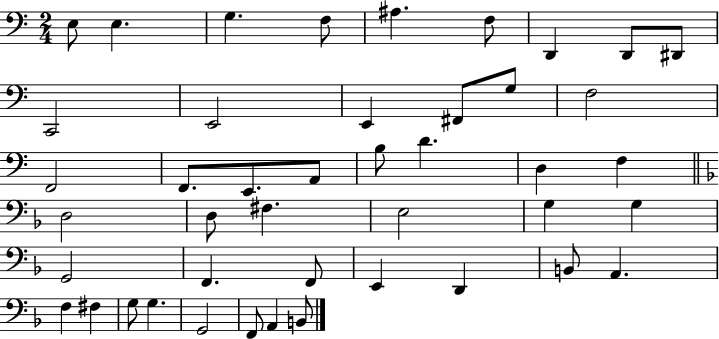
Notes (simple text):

E3/e E3/q. G3/q. F3/e A#3/q. F3/e D2/q D2/e D#2/e C2/h E2/h E2/q F#2/e G3/e F3/h F2/h F2/e. E2/e. A2/e B3/e D4/q. D3/q F3/q D3/h D3/e F#3/q. E3/h G3/q G3/q G2/h F2/q. F2/e E2/q D2/q B2/e A2/q. F3/q F#3/q G3/e G3/q. G2/h F2/e A2/q B2/e